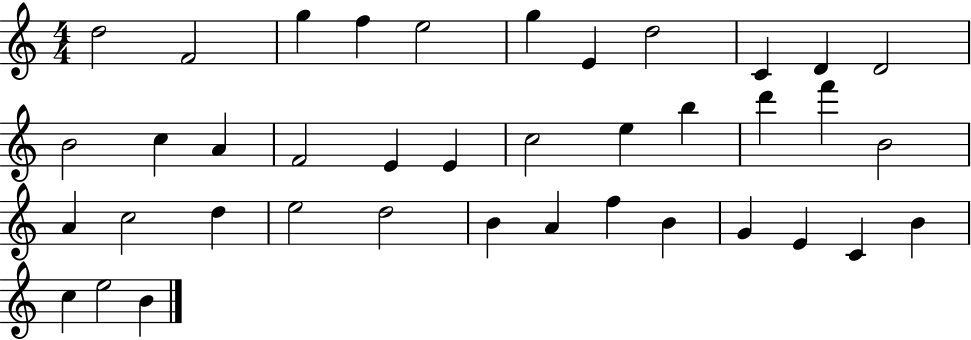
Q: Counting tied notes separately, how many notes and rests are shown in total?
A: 39